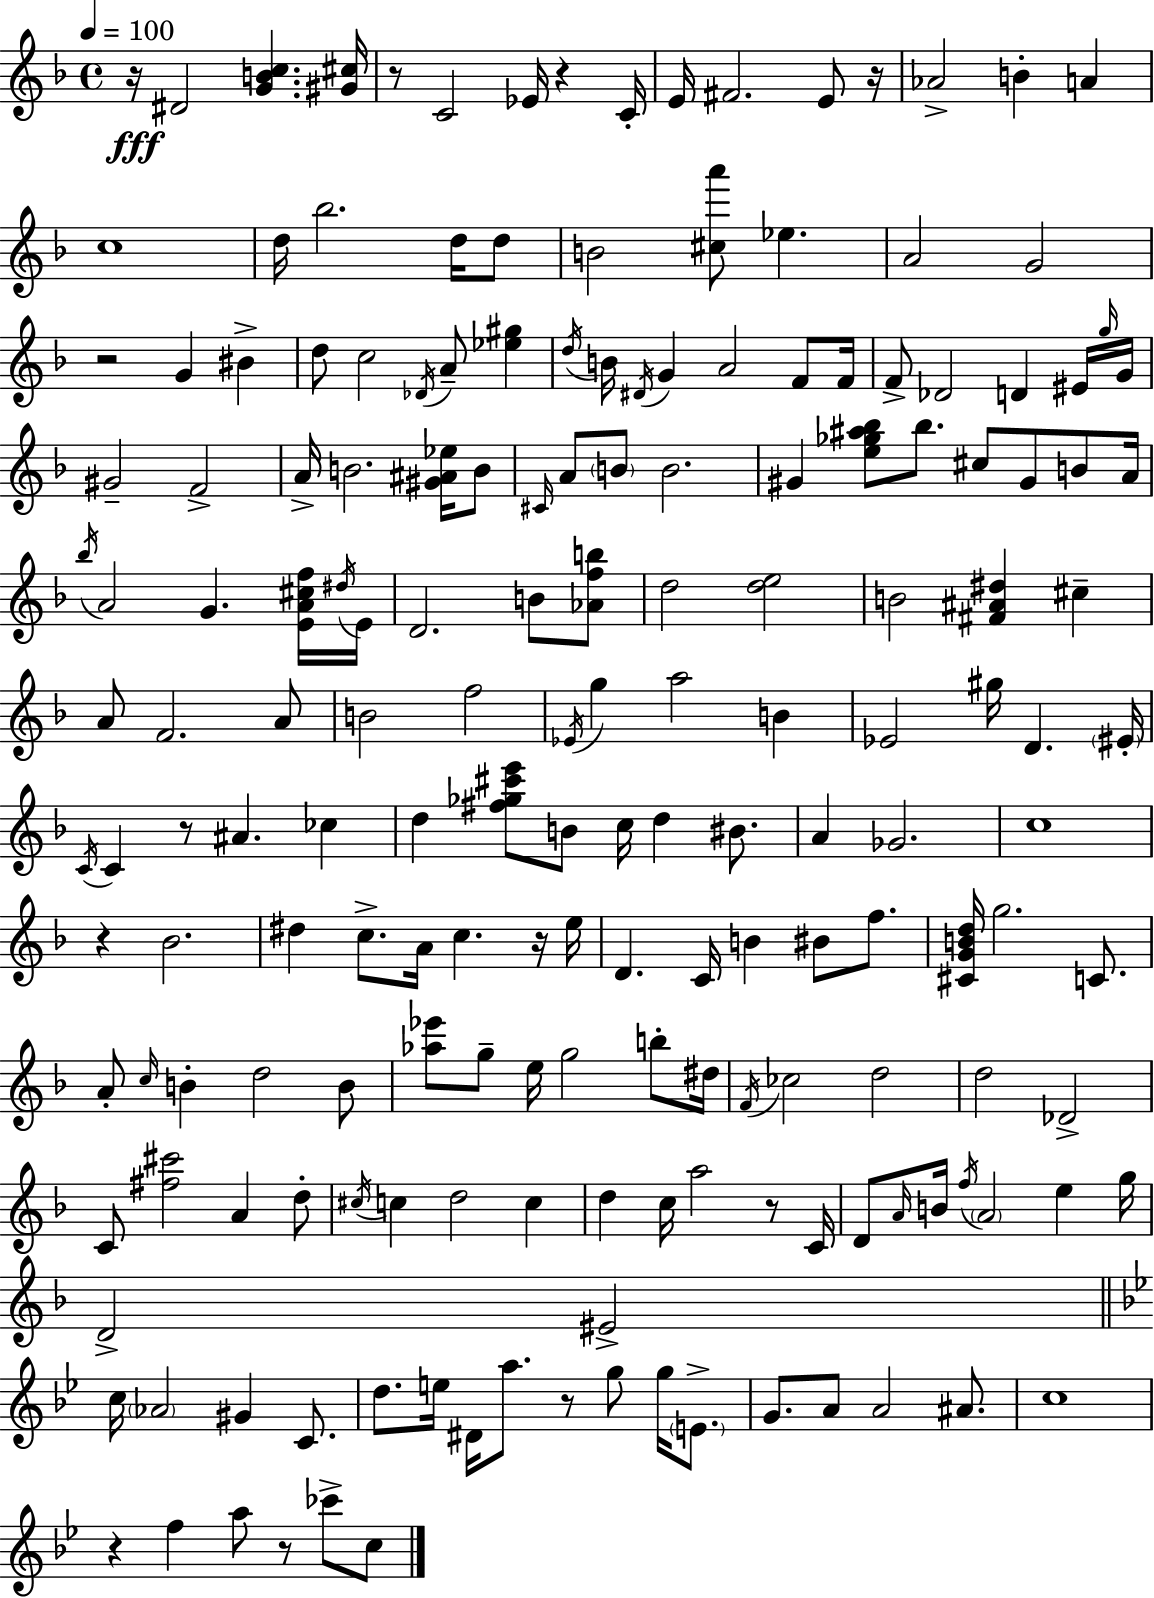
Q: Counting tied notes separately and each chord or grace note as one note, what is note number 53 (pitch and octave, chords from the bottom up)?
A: G#4